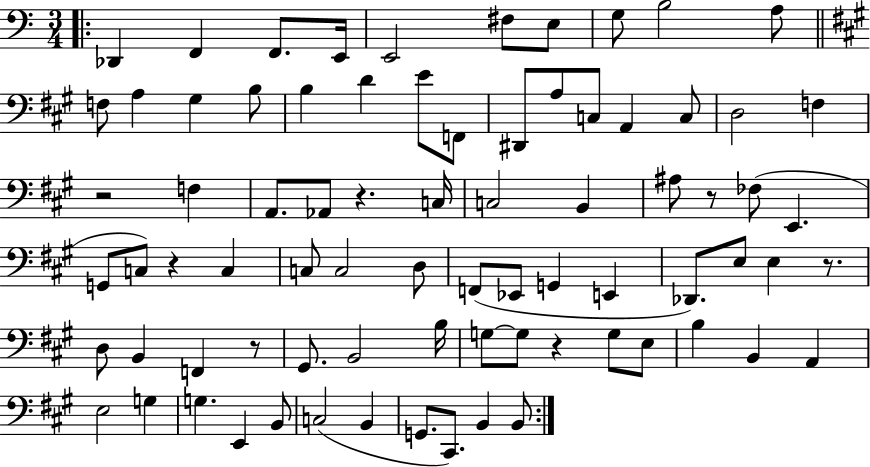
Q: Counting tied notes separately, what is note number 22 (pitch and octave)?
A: A2